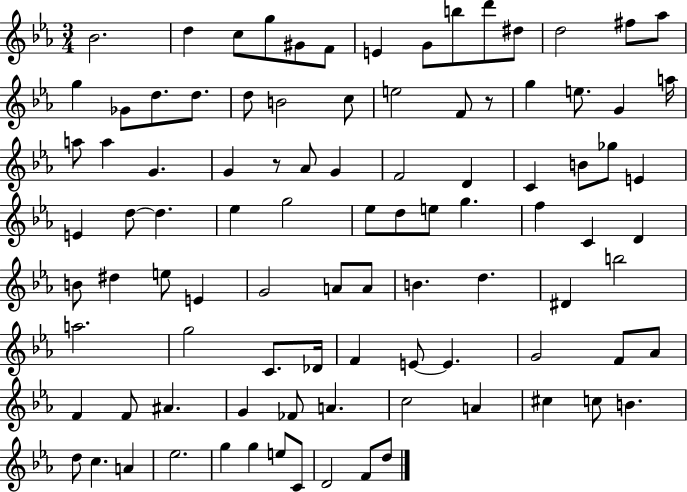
X:1
T:
M:3/4
L:1/8
K:Eb
B6 | d2 c g ^G F | =E2 G =b d' ^d | d4 ^f a |
g2 _G d3/2 d3/2 | d =B4 c | =e4 F z | g2 =e3/2 G2 =a/2 |
=a =a2 G3 | G2 z A G2 | F4 D2 | C2 =B _g =E2 |
=E2 d- d3 | e2 g4 | e d =e g3 | f2 C2 D2 |
=B ^d2 =e =E2 | G4 =A =A | =B3 d3 | ^D2 =b4 |
=a6 | g4 C3/2 _D/2 | F2 =E- =E3 | G4 F A |
F2 F ^A3 | G2 _F =A3 | c4 =A2 | ^c2 =c =B3 |
d c3 =A2 | e6 | g2 g2 =e C | D4 F d |]